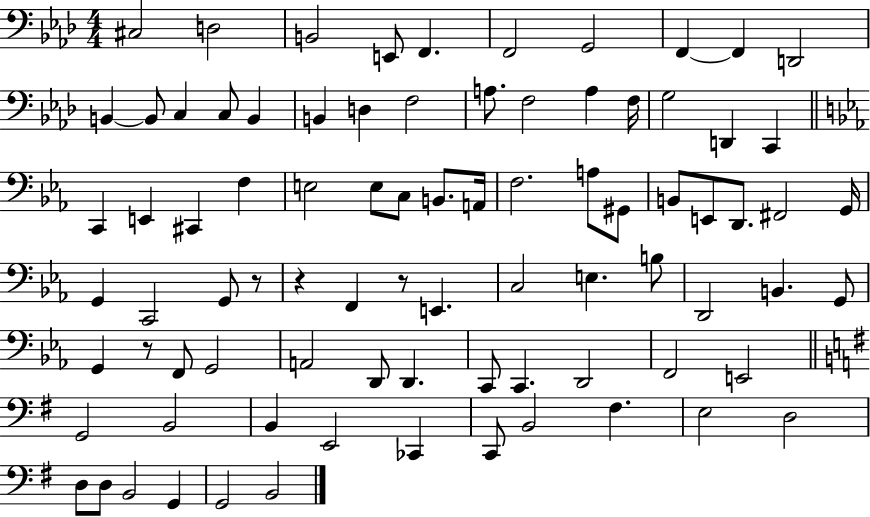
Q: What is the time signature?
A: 4/4